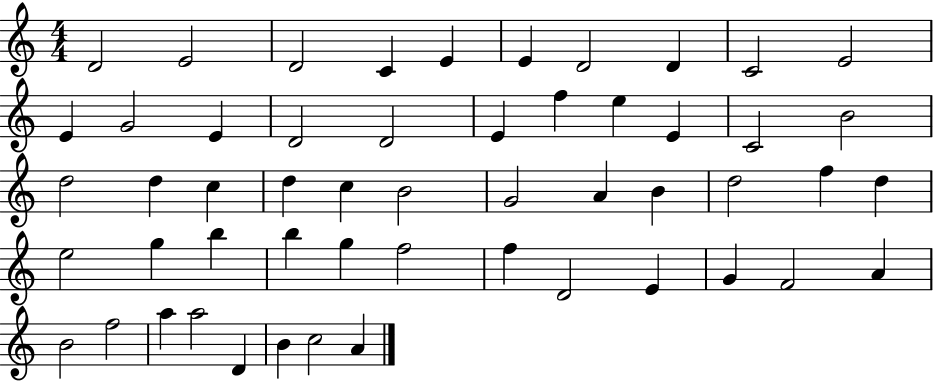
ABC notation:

X:1
T:
M:4/4
L:1/8
K:C
D4 E4 | D4 C2 E2 | E2 D4 D2 | C4 E4 |
E2 G4 E2 | D4 D4 | E2 f2 e2 E2 | C4 B4 |
d4 d2 c2 | d2 c2 B4 | G4 A2 B2 | d4 f2 d2 |
e4 g2 b2 | b2 g2 f4 | f2 D4 E2 | G2 F4 A2 |
B4 f4 | a2 a4 D2 | B2 c4 A2 |]